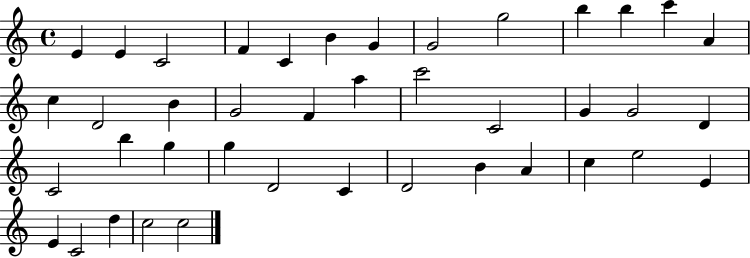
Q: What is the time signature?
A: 4/4